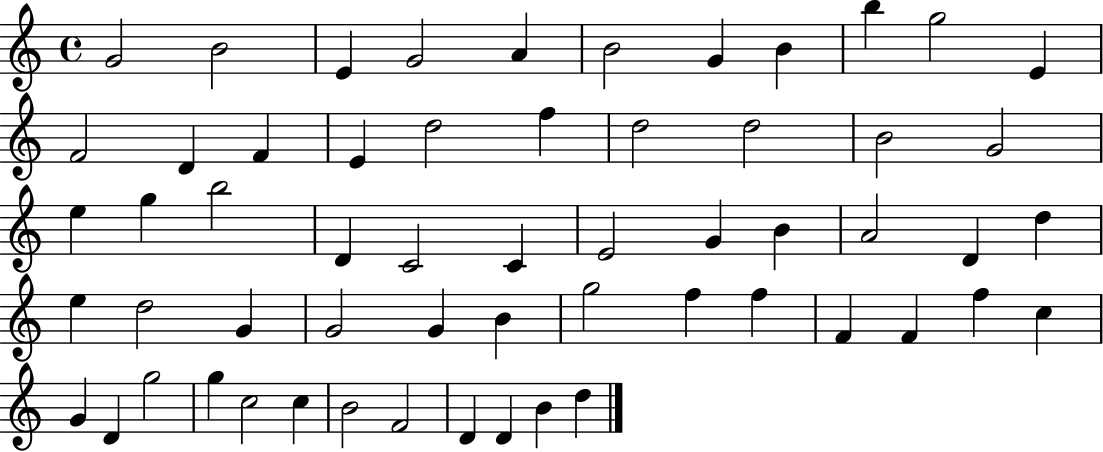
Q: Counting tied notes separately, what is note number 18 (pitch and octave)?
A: D5